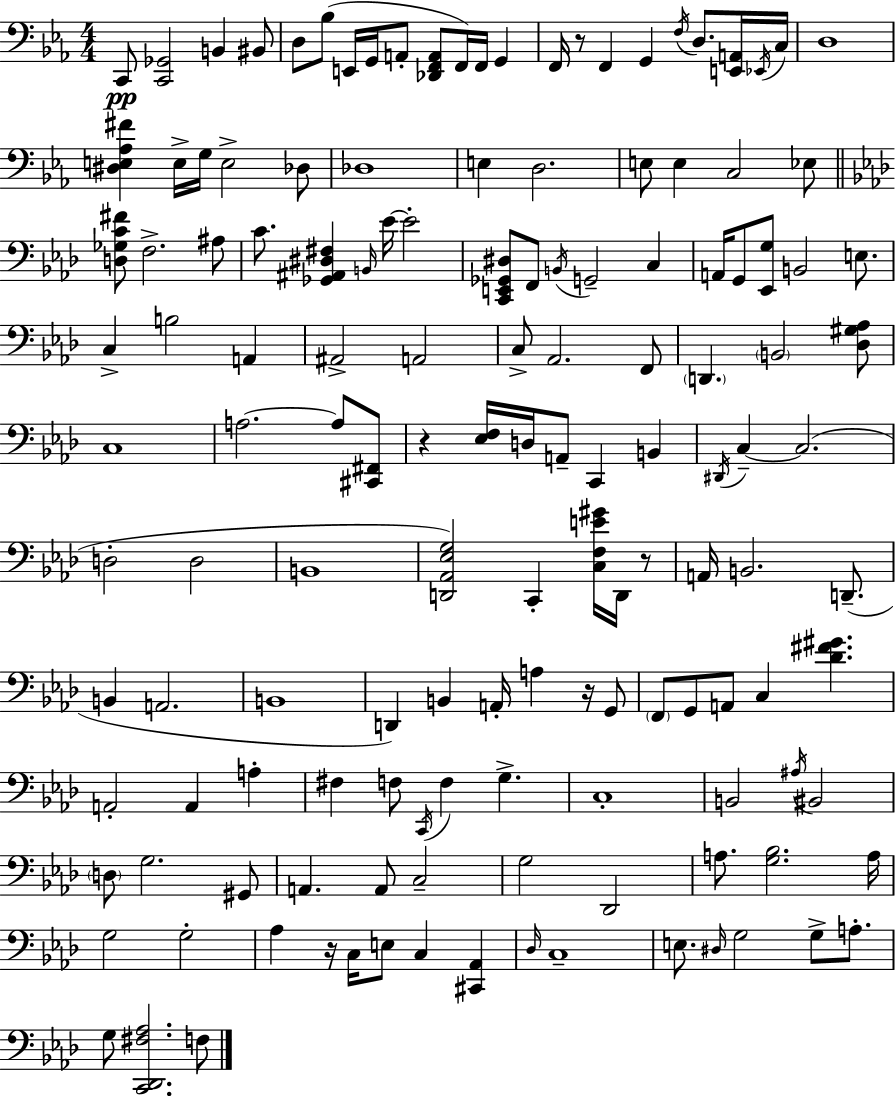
{
  \clef bass
  \numericTimeSignature
  \time 4/4
  \key c \minor
  c,8\pp <c, ges,>2 b,4 bis,8 | d8 bes8( e,16 g,16 a,8-. <des, f, a,>8 f,16) f,16 g,4 | f,16 r8 f,4 g,4 \acciaccatura { f16 } d8. <e, a,>16 \acciaccatura { ees,16 } c16 | d1 | \break <dis e aes fis'>4 e16-> g16 e2-> des8 | des1 | e4 d2. | e8 e4 c2 ees8 | \break \bar "||" \break \key aes \major <d ges c' fis'>8 f2.-> ais8 | c'8. <ges, ais, dis fis>4 \grace { b,16 } ees'16~ ees'2-. | <c, e, ges, dis>8 f,8 \acciaccatura { b,16 } g,2-- c4 | a,16 g,8 <ees, g>8 b,2 e8. | \break c4-> b2 a,4 | ais,2-> a,2 | c8-> aes,2. f,8 | \parenthesize d,4. \parenthesize b,2 <des gis aes>8 | \break c1 | a2.~ a8 <cis, fis,>8 | r4 <ees f>16 d16 a,8-- c,4 b,4 | \acciaccatura { dis,16 } c4--~ c2.( | \break d2-. d2 | b,1 | <d, aes, ees g>2) c,4-. <c f e' gis'>16 d,16 r8 | a,16 b,2. d,8.--( | \break b,4 a,2. | b,1 | d,4) b,4 a,16-. a4 r16 g,8 | \parenthesize f,8 g,8 a,8 c4 <des' fis' gis'>4. | \break a,2-. a,4 a4-. | fis4 f8 \acciaccatura { c,16 } f4 g4.-> | c1-. | b,2 \acciaccatura { ais16 } bis,2 | \break \parenthesize d8 g2. gis,8 | a,4. a,8 c2-- | g2 des,2 | a8. <g bes>2. a16 | \break g2 g2-. | aes4 r16 c16 e8 c4 <cis, aes,>4 | \grace { des16 } c1-- | e8. \grace { dis16 } g2 g8-> a8.-. | \break g8 <c, des, fis aes>2. f8 | \bar "|."
}